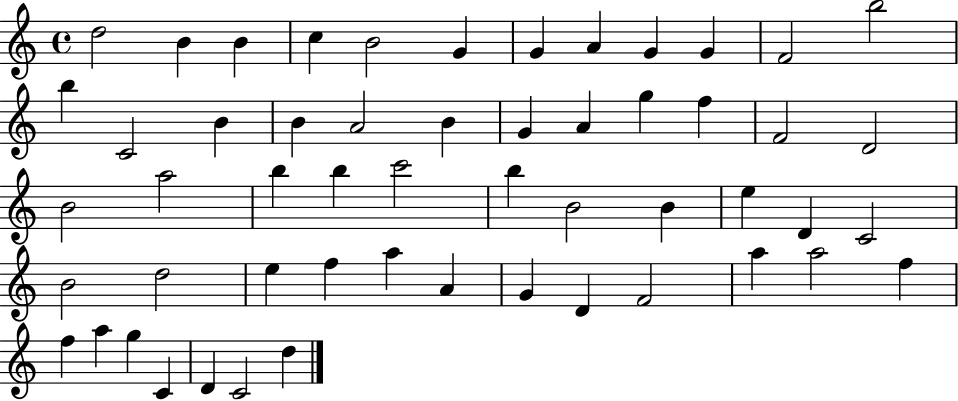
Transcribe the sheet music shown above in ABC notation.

X:1
T:
M:C
L:1/8
K:C
d4 B2 B2 | c2 B4 G2 | G2 A2 G2 G2 | F4 b4 |
b2 C4 B2 | B2 A4 B2 | G2 A2 g2 f2 | F4 D4 |
B4 a4 | b2 b2 c'4 | b2 B4 B2 | e2 D2 C4 |
B4 d4 | e2 f2 a2 A2 | G2 D2 F4 | a2 a4 f2 |
f2 a2 g2 C2 | D2 C4 d2 |]